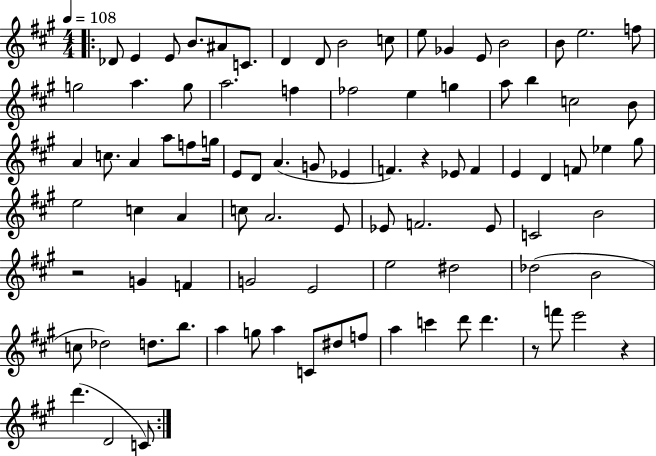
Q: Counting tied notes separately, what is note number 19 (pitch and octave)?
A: A5